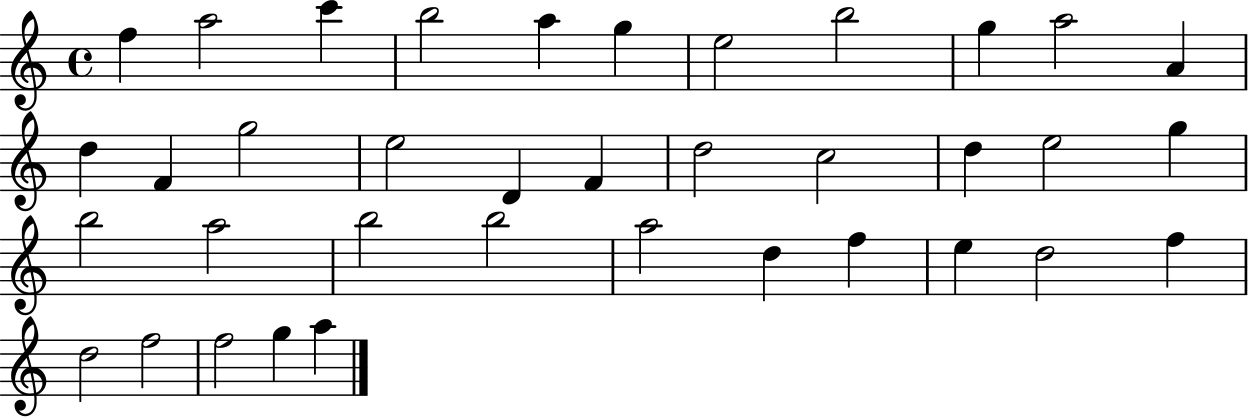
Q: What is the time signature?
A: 4/4